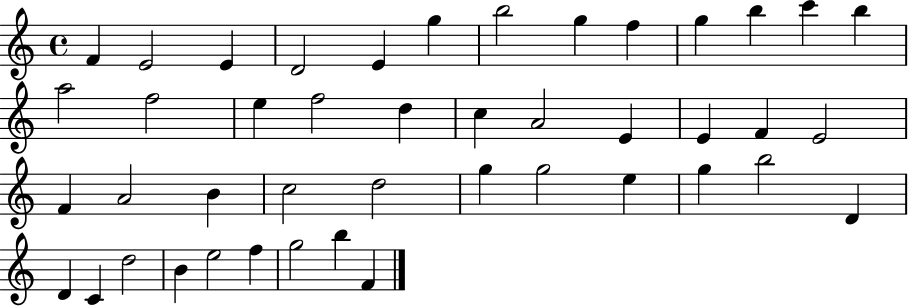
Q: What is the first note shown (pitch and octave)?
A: F4